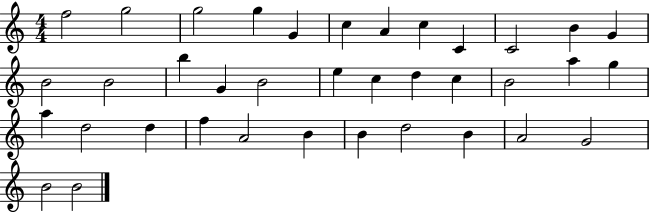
F5/h G5/h G5/h G5/q G4/q C5/q A4/q C5/q C4/q C4/h B4/q G4/q B4/h B4/h B5/q G4/q B4/h E5/q C5/q D5/q C5/q B4/h A5/q G5/q A5/q D5/h D5/q F5/q A4/h B4/q B4/q D5/h B4/q A4/h G4/h B4/h B4/h